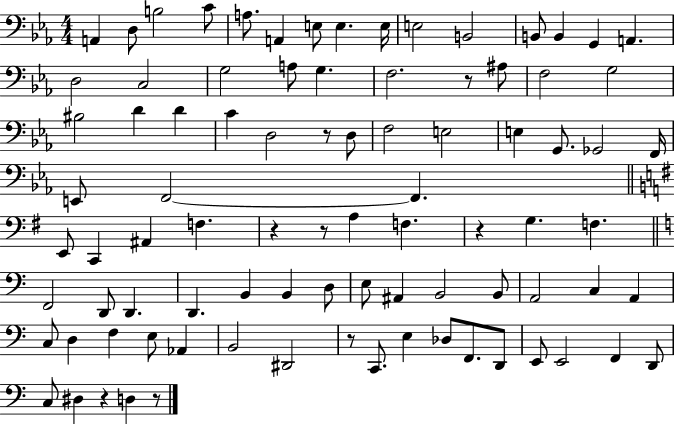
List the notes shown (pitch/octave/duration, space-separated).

A2/q D3/e B3/h C4/e A3/e. A2/q E3/e E3/q. E3/s E3/h B2/h B2/e B2/q G2/q A2/q. D3/h C3/h G3/h A3/e G3/q. F3/h. R/e A#3/e F3/h G3/h B#3/h D4/q D4/q C4/q D3/h R/e D3/e F3/h E3/h E3/q G2/e. Gb2/h F2/s E2/e F2/h F2/q. E2/e C2/q A#2/q F3/q. R/q R/e A3/q F3/q. R/q G3/q. F3/q. F2/h D2/e D2/q. D2/q. B2/q B2/q D3/e E3/e A#2/q B2/h B2/e A2/h C3/q A2/q C3/e D3/q F3/q E3/e Ab2/q B2/h D#2/h R/e C2/e. E3/q Db3/e F2/e. D2/e E2/e E2/h F2/q D2/e C3/e D#3/q R/q D3/q R/e